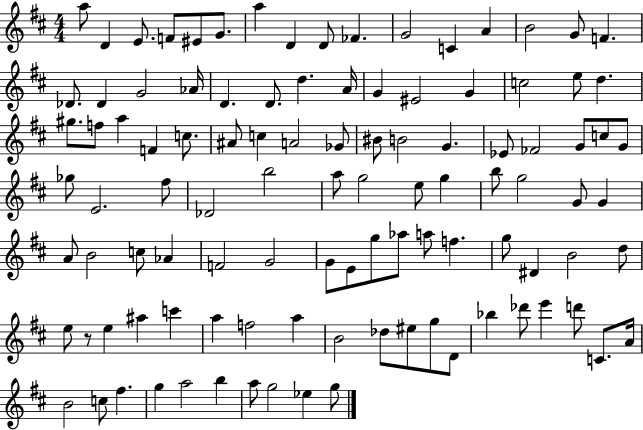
A5/e D4/q E4/e. F4/e E#4/e G4/e. A5/q D4/q D4/e Fb4/q. G4/h C4/q A4/q B4/h G4/e F4/q. Db4/e. Db4/q G4/h Ab4/s D4/q. D4/e. D5/q. A4/s G4/q E#4/h G4/q C5/h E5/e D5/q. G#5/e. F5/e A5/q F4/q C5/e. A#4/e C5/q A4/h Gb4/e B#4/e B4/h G4/q. Eb4/e Fb4/h G4/e C5/e G4/e Gb5/e E4/h. F#5/e Db4/h B5/h A5/e G5/h E5/e G5/q B5/e G5/h G4/e G4/q A4/e B4/h C5/e Ab4/q F4/h G4/h G4/e E4/e G5/e Ab5/e A5/e F5/q. G5/e D#4/q B4/h D5/e E5/e R/e E5/q A#5/q C6/q A5/q F5/h A5/q B4/h Db5/e E#5/e G5/e D4/e Bb5/q Db6/e E6/q D6/e C4/e. A4/s B4/h C5/e F#5/q. G5/q A5/h B5/q A5/e G5/h Eb5/q G5/e